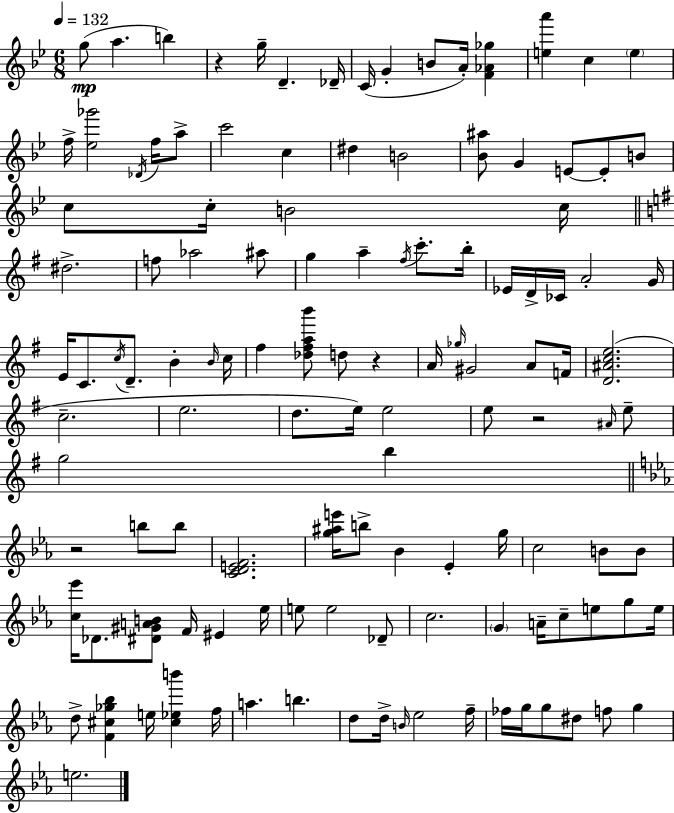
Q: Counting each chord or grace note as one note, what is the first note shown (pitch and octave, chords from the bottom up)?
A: G5